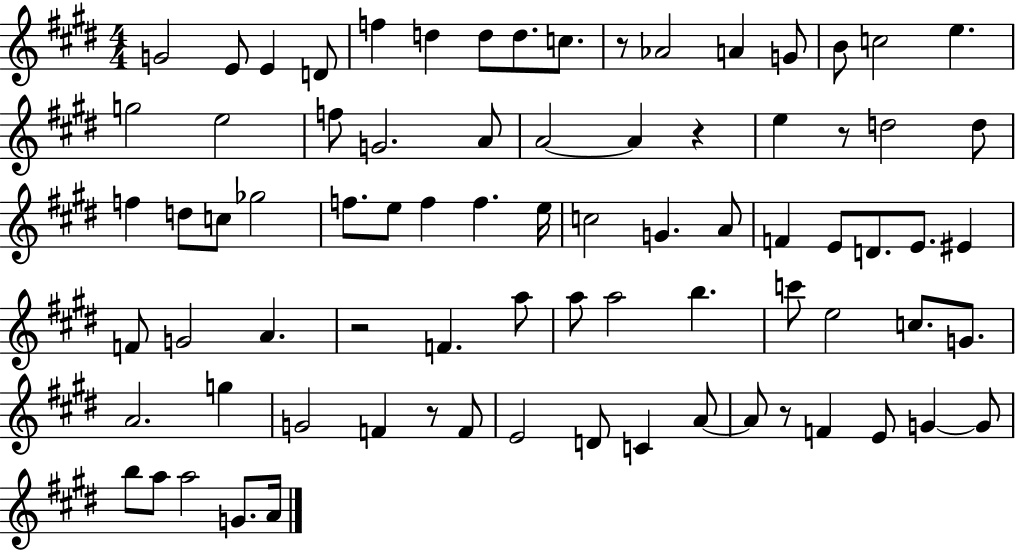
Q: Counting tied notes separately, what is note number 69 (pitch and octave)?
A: B5